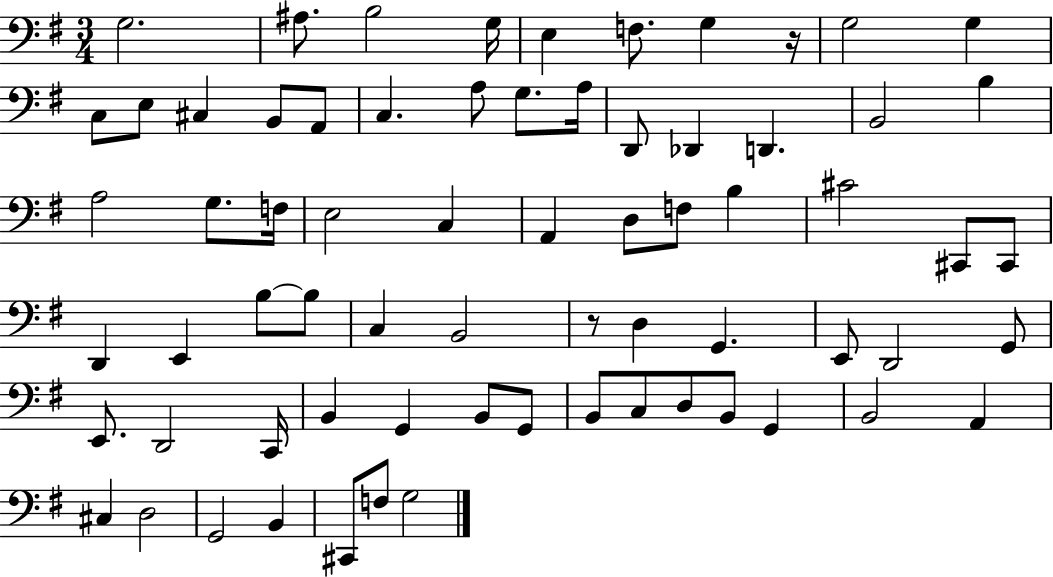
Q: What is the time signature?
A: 3/4